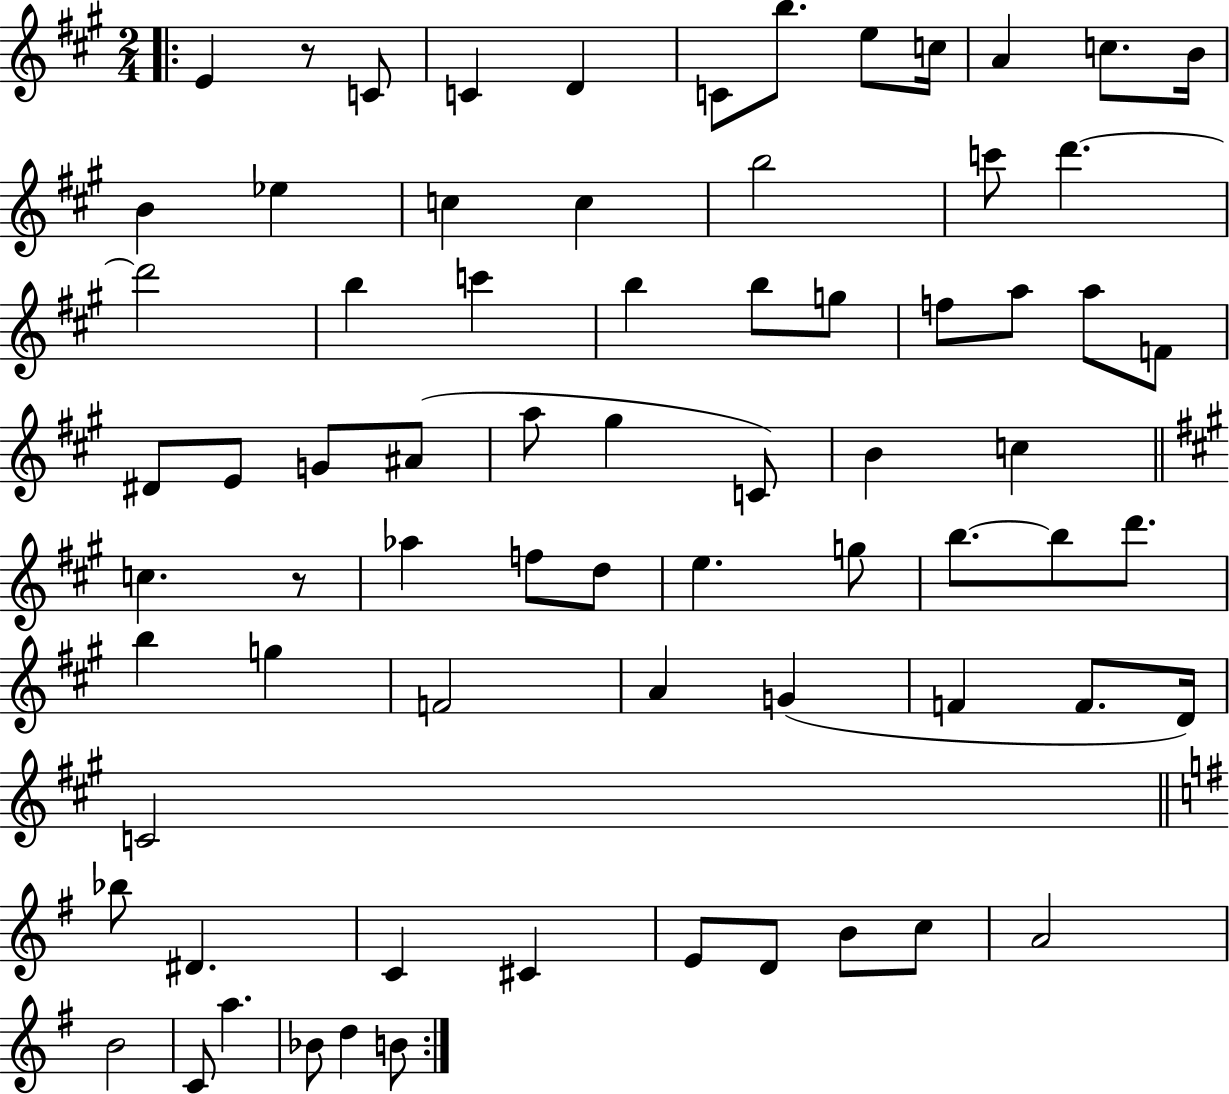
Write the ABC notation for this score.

X:1
T:
M:2/4
L:1/8
K:A
|: E2 z =C | =C2 D2 | =C b3/2 e =c/2 | A2 =c3/2 B/2 |
B2 _e2 | =c2 =c2 | b4 | =c' d'3- |
d'4 | b2 =c'2 | b2 b =g | =f a a =F |
^D E =G (^A | a g2 =C) | B2 =c2 ||
K:A
=c3 z | _a2 =f d | e3 =g | b3/2- b d'3/2 |
b2 =g2 | =F4 | A2 (=G2 | =F2 =F3/2 D/2) |
=C4 ||
K:G
_b ^D3 | C2 ^C2 | E D B c | A4 |
B4 | C a3 | _B d2 =B :|